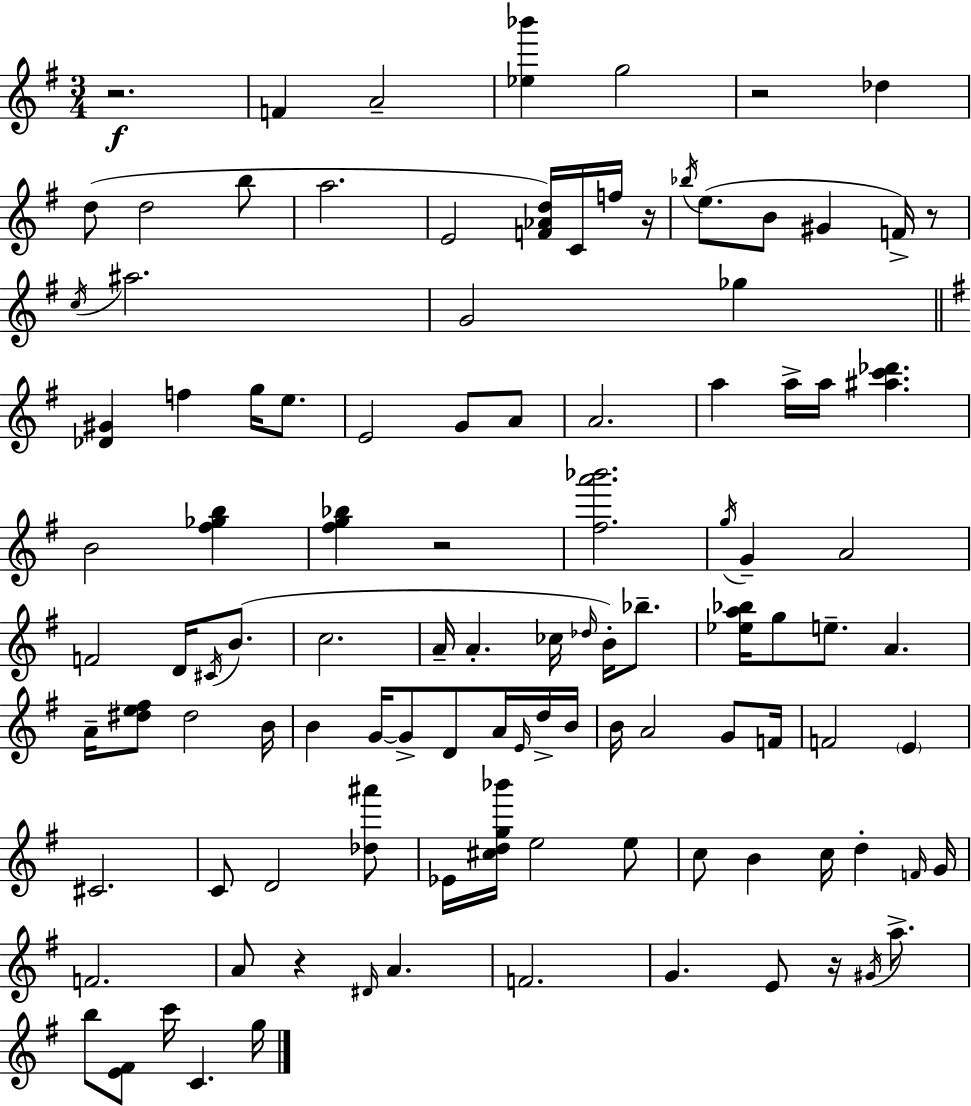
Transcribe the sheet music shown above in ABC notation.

X:1
T:
M:3/4
L:1/8
K:Em
!f!z6 | =F2 !tenuto!A4 | [_e_b']2 g4 | z4 _d2 |
(d d4 b | a6 | E4 [=F_Ad]/2) C/2 =f/2 z/2 | {/_b/2} (e3/2 =B ^G2 !accent!=F/2) z |
{/c/2} ^a6 | G4 _g2 ||
K:G
[_D^G]2 =f2 =g/2 e3/2 | E4 G A | A6 | a2 !accent!a/2 a/2 [^ac'_d']3 |
B4 [f_gb]2 | [fg_b]2 z4 | [fa'_b']6 | {/g/2} !tenuto!G2 A4 |
=F4 D/2 {/^C/2} (B3/2 | c6 | !tenuto!A/2 .A3 _c/2 {_d/2} .B/2) !tenuto!_b3/2 | [_ea_b]/2 g !tenuto!=e3/2 A3 |
!tenuto!A/2 [^def] ^d4 B/2 | B2 G/2- !accent!G D A/2 {E/2} !accent!d/2 B/2 | B/2 A4 G =F/2 | =F4 E2 |
^C6 | C D4 [_d^a'] | _E/2 [^cdg_b']/2 =e4 =e | c B2 c/2 .d2 {=F/2} G/2 |
=F6 | A z2 {^D/2} A3 | =F6 | G3 E z/2 {/^G/2} !accent!a3/2 |
b [EF] c'/2 C3 g/2 |]